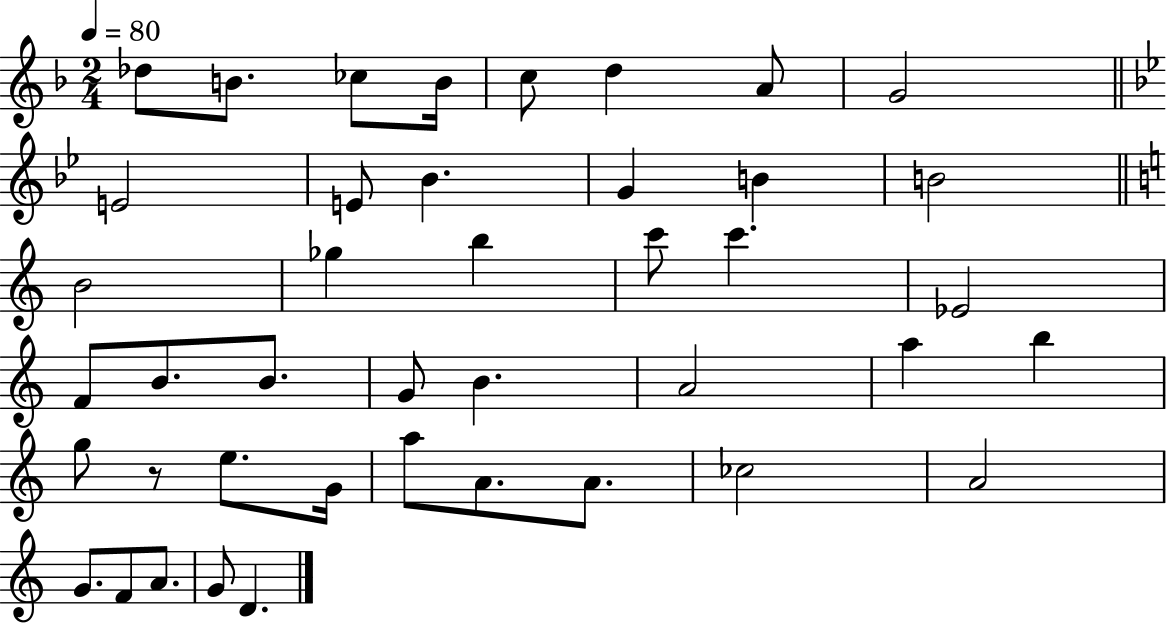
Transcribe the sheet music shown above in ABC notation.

X:1
T:
M:2/4
L:1/8
Q:1/4=80
K:F
_d =B3/2 _c =B/2 | c d2 A | G4 ||
K:Bb
=E4 | =E B3 | G2 =B2 | =B4 ||
K:Am
B4 | _g2 b2 | c' c'3 | _E4 |
F B3/2 B3/2 | G B3 | A4 | a2 b2 |
g z e3/2 G/2 | a A3/2 A3/2 | _c4 | A4 |
G3/2 F A3/2 | G D3 |]